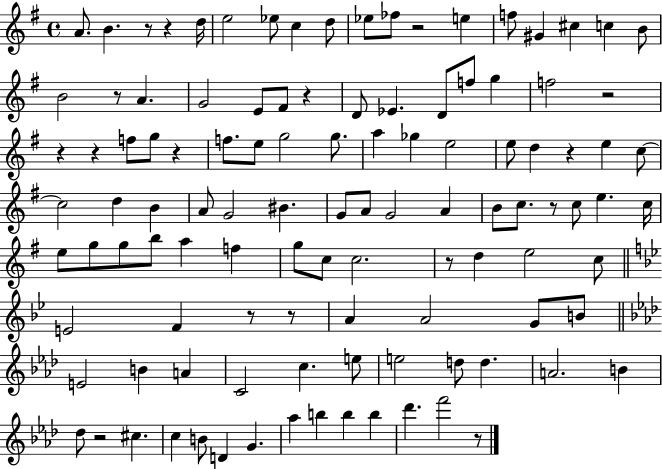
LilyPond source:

{
  \clef treble
  \time 4/4
  \defaultTimeSignature
  \key g \major
  a'8. b'4. r8 r4 d''16 | e''2 ees''8 c''4 d''8 | ees''8 fes''8 r2 e''4 | f''8 gis'4 cis''4 c''4 b'8 | \break b'2 r8 a'4. | g'2 e'8 fis'8 r4 | d'8 ees'4. d'8 f''8 g''4 | f''2 r2 | \break r4 r4 f''8 g''8 r4 | f''8. e''8 g''2 g''8. | a''4 ges''4 e''2 | e''8 d''4 r4 e''4 c''8~ | \break c''2 d''4 b'4 | a'8 g'2 bis'4. | g'8 a'8 g'2 a'4 | b'8 c''8. r8 c''8 e''4. c''16 | \break e''8 g''8 g''8 b''8 a''4 f''4 | g''8 c''8 c''2. | r8 d''4 e''2 c''8 | \bar "||" \break \key bes \major e'2 f'4 r8 r8 | a'4 a'2 g'8 b'8 | \bar "||" \break \key aes \major e'2 b'4 a'4 | c'2 c''4. e''8 | e''2 d''8 d''4. | a'2. b'4 | \break des''8 r2 cis''4. | c''4 b'8 d'4 g'4. | aes''4 b''4 b''4 b''4 | des'''4. f'''2 r8 | \break \bar "|."
}